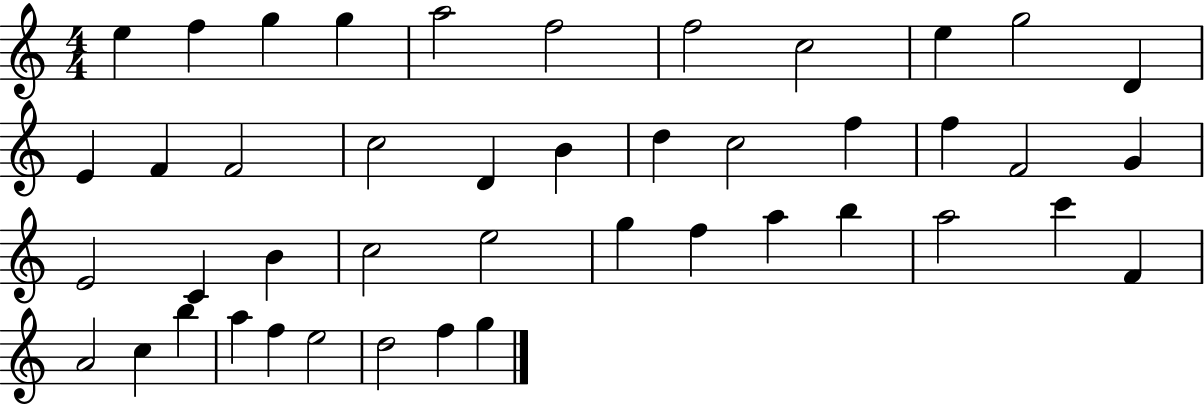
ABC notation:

X:1
T:
M:4/4
L:1/8
K:C
e2 f2 g2 g2 | a4 f4 | f4 c4 | e2 g4 D2 |
E2 F2 F4 | c4 D2 B2 | d2 c4 f2 | f2 F4 G2 |
E4 C2 B2 | c4 e4 | g2 f2 a2 b2 | a4 c'2 F2 |
A4 c2 b2 | a2 f2 e4 | d4 f2 g2 |]